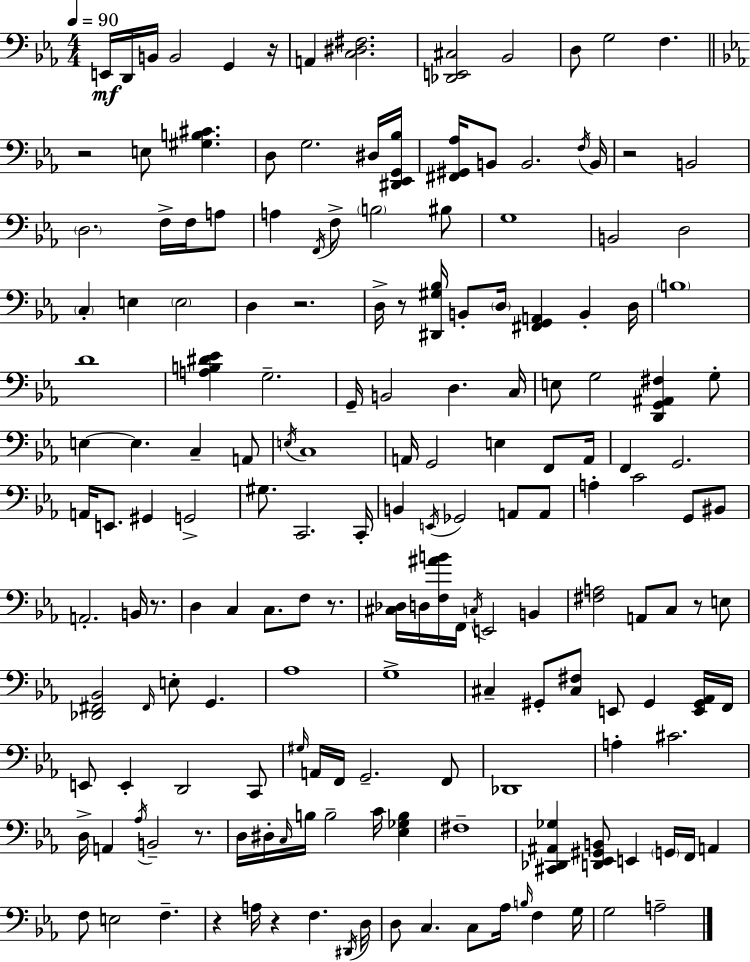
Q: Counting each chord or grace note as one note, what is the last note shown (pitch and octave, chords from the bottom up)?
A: A3